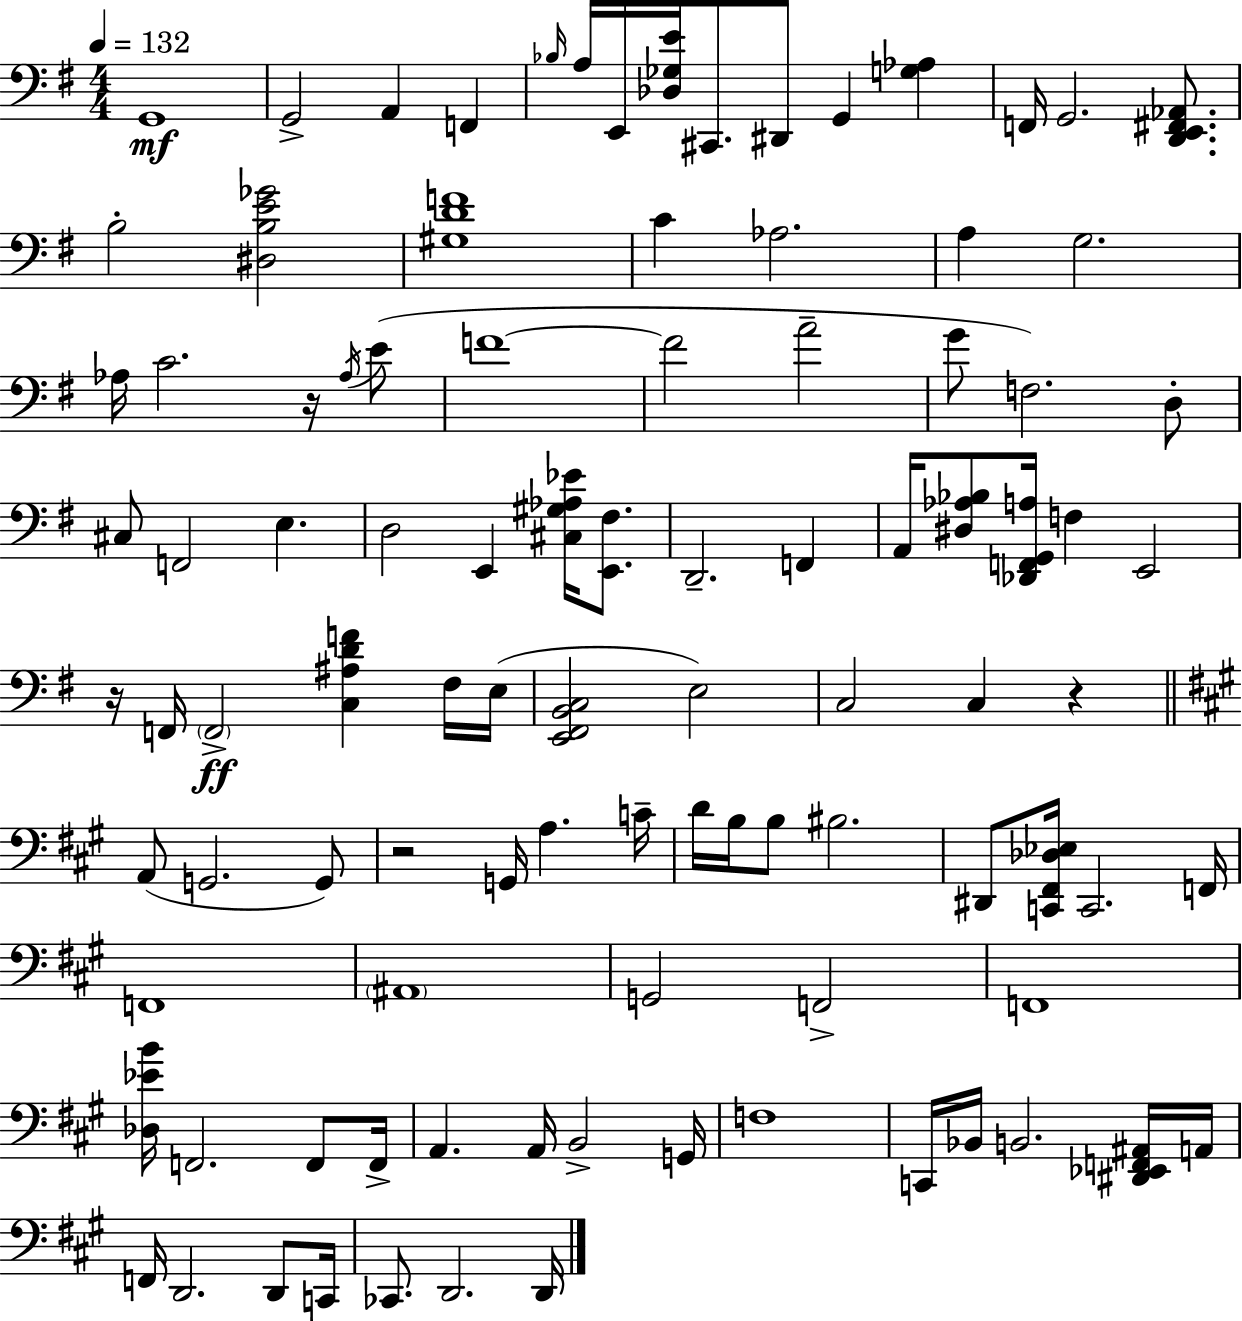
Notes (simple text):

G2/w G2/h A2/q F2/q {Bb3/s} A3/s E2/s [Db3,Gb3,E4]/s C#2/e. D#2/e G2/q [G3,Ab3]/q F2/s G2/h. [D2,E2,F#2,Ab2]/e. B3/h [D#3,B3,E4,Gb4]/h [G#3,D4,F4]/w C4/q Ab3/h. A3/q G3/h. Ab3/s C4/h. R/s {Ab3/s} E4/e F4/w F4/h A4/h G4/e F3/h. D3/e C#3/e F2/h E3/q. D3/h E2/q [C#3,G#3,Ab3,Eb4]/s [E2,F#3]/e. D2/h. F2/q A2/s [D#3,Ab3,Bb3]/e [Db2,F2,G2,A3]/s F3/q E2/h R/s F2/s F2/h [C3,A#3,D4,F4]/q F#3/s E3/s [E2,F#2,B2,C3]/h E3/h C3/h C3/q R/q A2/e G2/h. G2/e R/h G2/s A3/q. C4/s D4/s B3/s B3/e B#3/h. D#2/e [C2,F#2,Db3,Eb3]/s C2/h. F2/s F2/w A#2/w G2/h F2/h F2/w [Db3,Eb4,B4]/s F2/h. F2/e F2/s A2/q. A2/s B2/h G2/s F3/w C2/s Bb2/s B2/h. [D#2,Eb2,F2,A#2]/s A2/s F2/s D2/h. D2/e C2/s Cb2/e. D2/h. D2/s